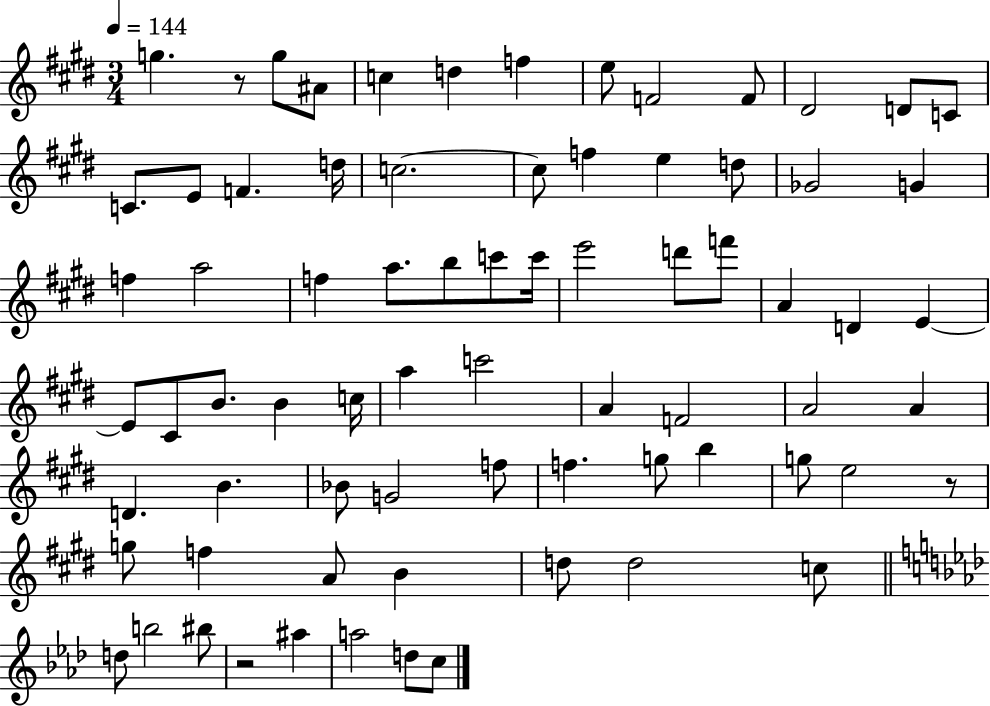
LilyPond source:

{
  \clef treble
  \numericTimeSignature
  \time 3/4
  \key e \major
  \tempo 4 = 144
  g''4. r8 g''8 ais'8 | c''4 d''4 f''4 | e''8 f'2 f'8 | dis'2 d'8 c'8 | \break c'8. e'8 f'4. d''16 | c''2.~ | c''8 f''4 e''4 d''8 | ges'2 g'4 | \break f''4 a''2 | f''4 a''8. b''8 c'''8 c'''16 | e'''2 d'''8 f'''8 | a'4 d'4 e'4~ | \break e'8 cis'8 b'8. b'4 c''16 | a''4 c'''2 | a'4 f'2 | a'2 a'4 | \break d'4. b'4. | bes'8 g'2 f''8 | f''4. g''8 b''4 | g''8 e''2 r8 | \break g''8 f''4 a'8 b'4 | d''8 d''2 c''8 | \bar "||" \break \key aes \major d''8 b''2 bis''8 | r2 ais''4 | a''2 d''8 c''8 | \bar "|."
}